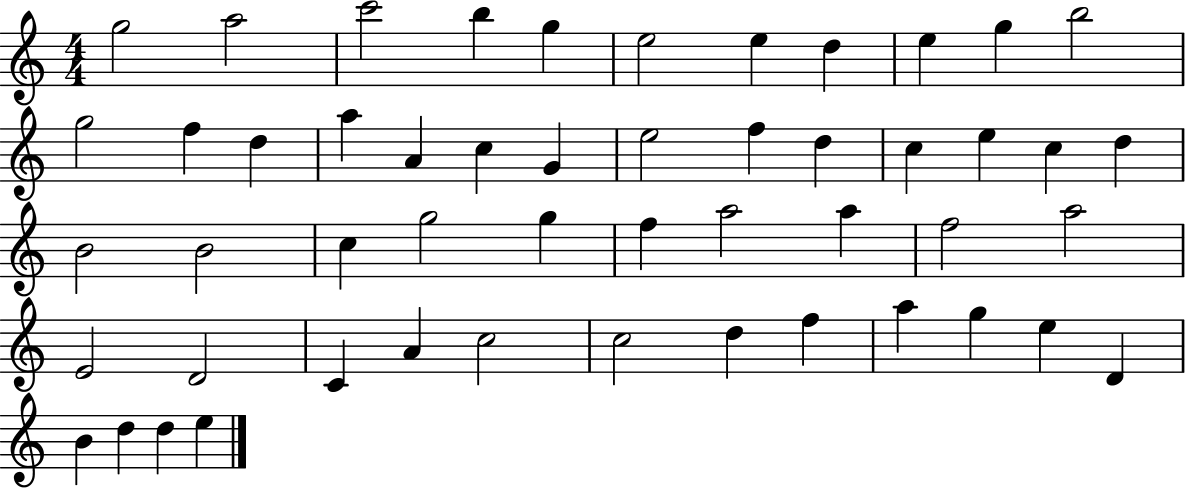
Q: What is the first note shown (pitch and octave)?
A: G5